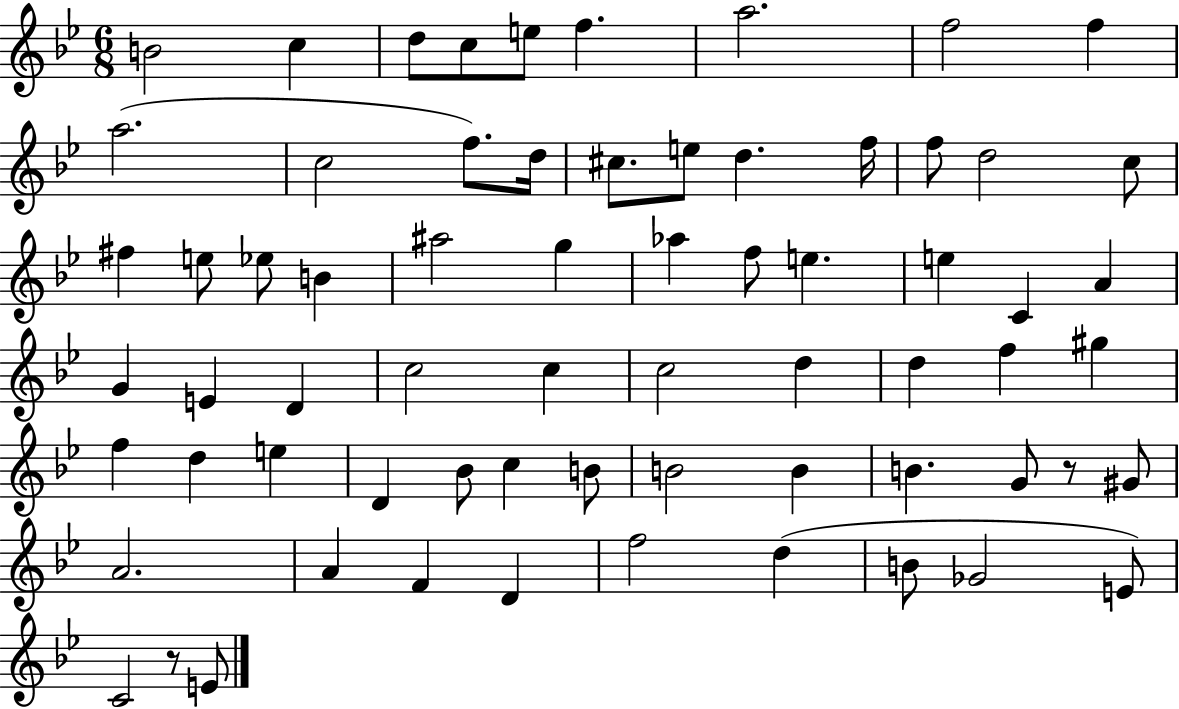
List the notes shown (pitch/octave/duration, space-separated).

B4/h C5/q D5/e C5/e E5/e F5/q. A5/h. F5/h F5/q A5/h. C5/h F5/e. D5/s C#5/e. E5/e D5/q. F5/s F5/e D5/h C5/e F#5/q E5/e Eb5/e B4/q A#5/h G5/q Ab5/q F5/e E5/q. E5/q C4/q A4/q G4/q E4/q D4/q C5/h C5/q C5/h D5/q D5/q F5/q G#5/q F5/q D5/q E5/q D4/q Bb4/e C5/q B4/e B4/h B4/q B4/q. G4/e R/e G#4/e A4/h. A4/q F4/q D4/q F5/h D5/q B4/e Gb4/h E4/e C4/h R/e E4/e